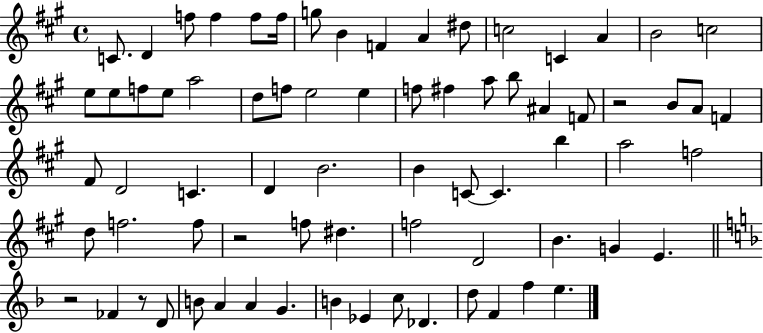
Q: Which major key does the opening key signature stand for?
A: A major